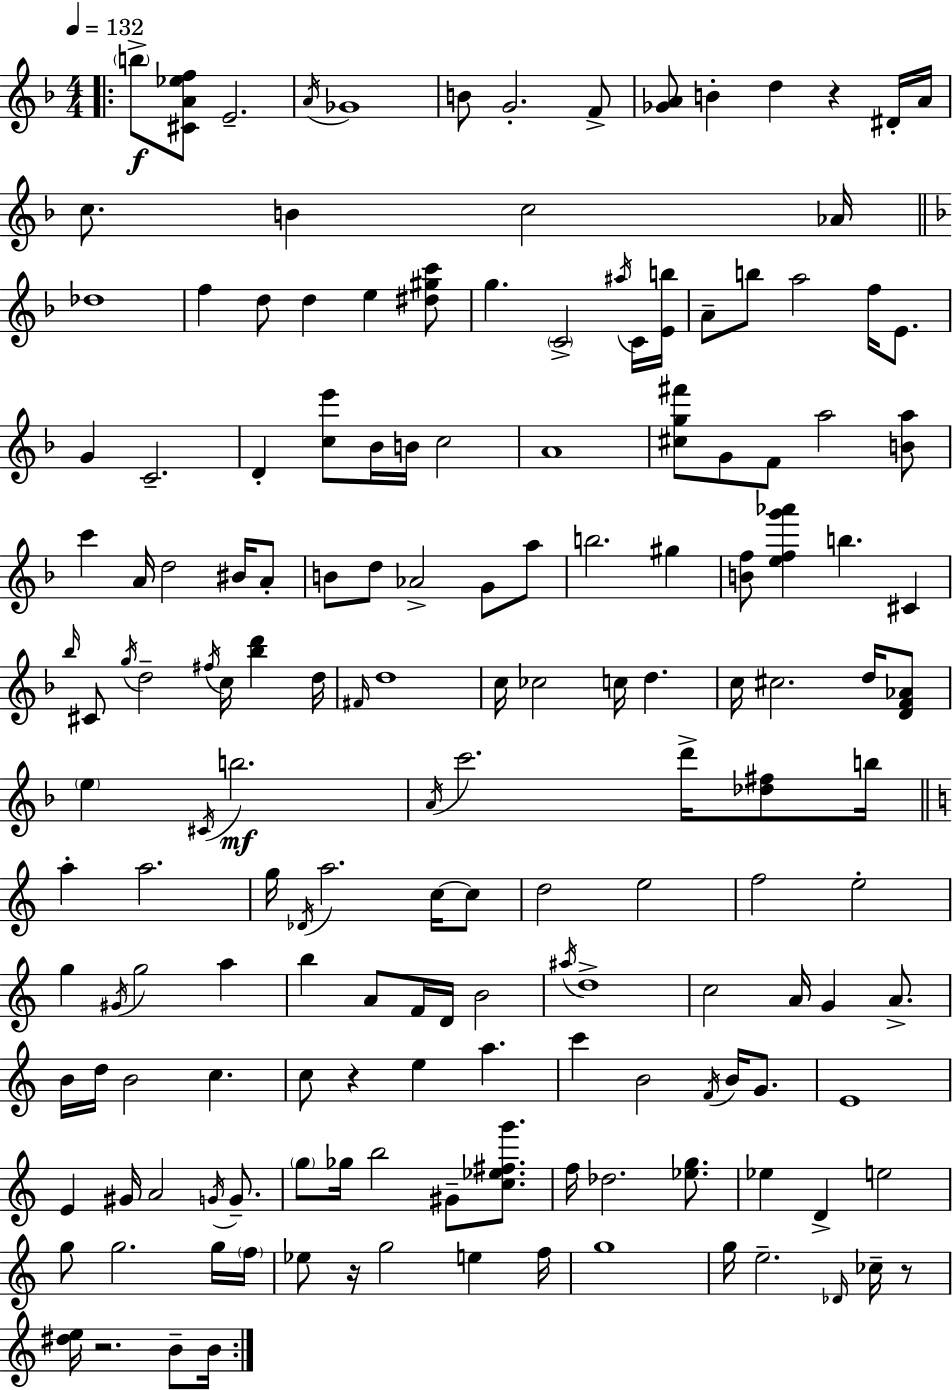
B5/e [C#4,A4,Eb5,F5]/e E4/h. {A4/s} Gb4/w B4/e G4/h. F4/e [Gb4,A4]/e B4/q D5/q R/q D#4/s A4/s C5/e. B4/q C5/h Ab4/s Db5/w F5/q D5/e D5/q E5/q [D#5,G#5,C6]/e G5/q. C4/h {A#5/s} C4/s [E4,B5]/s A4/e B5/e A5/h F5/s E4/e. G4/q C4/h. D4/q [C5,E6]/e Bb4/s B4/s C5/h A4/w [C#5,G5,F#6]/e G4/e F4/e A5/h [B4,A5]/e C6/q A4/s D5/h B#4/s A4/e B4/e D5/e Ab4/h G4/e A5/e B5/h. G#5/q [B4,F5]/e [E5,F5,G6,Ab6]/q B5/q. C#4/q {Bb5/s} C#4/e {G5/s} D5/h {F#5/s} C5/s [Bb5,D6]/q D5/s {F#4/s} D5/w C5/s Cb5/h C5/s D5/q. C5/s C#5/h. D5/s [D4,F4,Ab4]/e E5/q {C#4/s} B5/h. {A4/s} C6/h. D6/s [Db5,F#5]/e B5/s A5/q A5/h. G5/s {Db4/s} A5/h. C5/s C5/e D5/h E5/h F5/h E5/h G5/q {G#4/s} G5/h A5/q B5/q A4/e F4/s D4/s B4/h {A#5/s} D5/w C5/h A4/s G4/q A4/e. B4/s D5/s B4/h C5/q. C5/e R/q E5/q A5/q. C6/q B4/h {F4/s} B4/s G4/e. E4/w E4/q G#4/s A4/h {G4/s} G4/e. G5/e Gb5/s B5/h G#4/e [C5,Eb5,F#5,G6]/e. F5/s Db5/h. [Eb5,G5]/e. Eb5/q D4/q E5/h G5/e G5/h. G5/s F5/s Eb5/e R/s G5/h E5/q F5/s G5/w G5/s E5/h. {Db4/s} Cb5/s R/e [D#5,E5]/s R/h. B4/e B4/s